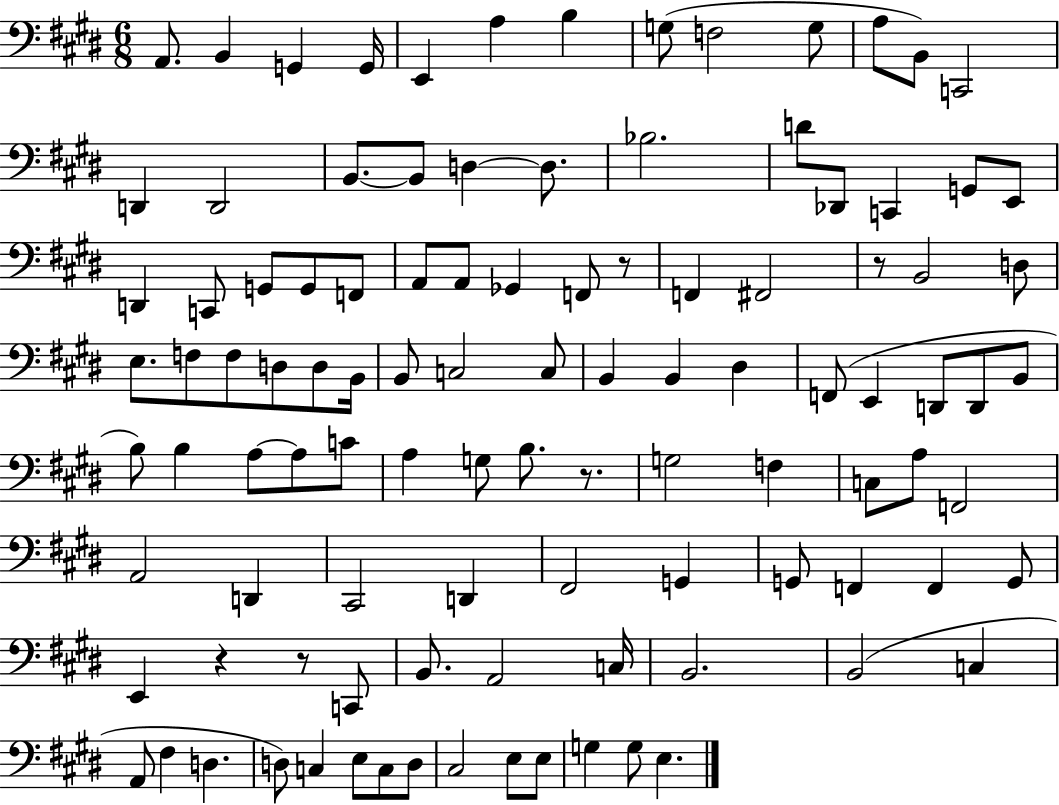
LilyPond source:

{
  \clef bass
  \numericTimeSignature
  \time 6/8
  \key e \major
  a,8. b,4 g,4 g,16 | e,4 a4 b4 | g8( f2 g8 | a8 b,8) c,2 | \break d,4 d,2 | b,8.~ b,8 d4~ d8. | bes2. | d'8 des,8 c,4 g,8 e,8 | \break d,4 c,8 g,8 g,8 f,8 | a,8 a,8 ges,4 f,8 r8 | f,4 fis,2 | r8 b,2 d8 | \break e8. f8 f8 d8 d8 b,16 | b,8 c2 c8 | b,4 b,4 dis4 | f,8( e,4 d,8 d,8 b,8 | \break b8) b4 a8~ a8 c'8 | a4 g8 b8. r8. | g2 f4 | c8 a8 f,2 | \break a,2 d,4 | cis,2 d,4 | fis,2 g,4 | g,8 f,4 f,4 g,8 | \break e,4 r4 r8 c,8 | b,8. a,2 c16 | b,2. | b,2( c4 | \break a,8 fis4 d4. | d8) c4 e8 c8 d8 | cis2 e8 e8 | g4 g8 e4. | \break \bar "|."
}